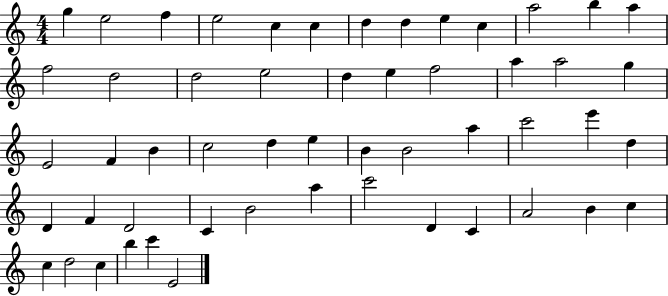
X:1
T:
M:4/4
L:1/8
K:C
g2 e4 f2 | e4 c2 c2 | d2 d2 e2 c2 | a4 b2 a2 |
f4 d4 | d4 e4 | d2 e2 f4 | a2 a4 g2 |
E4 F2 B2 | c4 d2 e2 | B2 B4 a2 | c'4 e'2 d2 |
D2 F2 D4 | C2 B4 a2 | c'4 D2 C2 | A4 B2 c2 |
c2 d4 c2 | b2 c'2 E4 |]